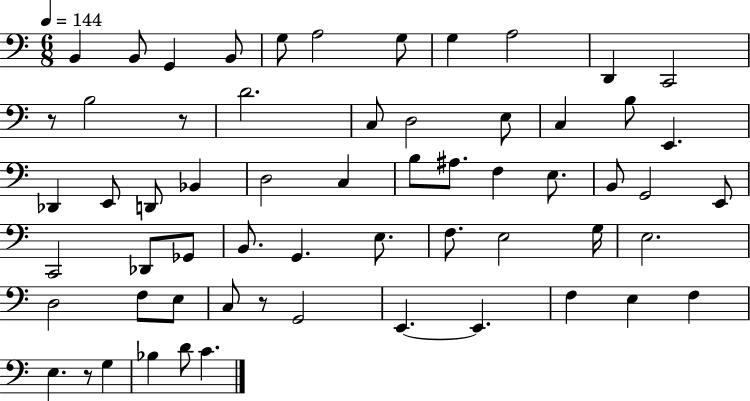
{
  \clef bass
  \numericTimeSignature
  \time 6/8
  \key c \major
  \tempo 4 = 144
  b,4 b,8 g,4 b,8 | g8 a2 g8 | g4 a2 | d,4 c,2 | \break r8 b2 r8 | d'2. | c8 d2 e8 | c4 b8 e,4. | \break des,4 e,8 d,8 bes,4 | d2 c4 | b8 ais8. f4 e8. | b,8 g,2 e,8 | \break c,2 des,8 ges,8 | b,8. g,4. e8. | f8. e2 g16 | e2. | \break d2 f8 e8 | c8 r8 g,2 | e,4.~ e,4. | f4 e4 f4 | \break e4. r8 g4 | bes4 d'8 c'4. | \bar "|."
}